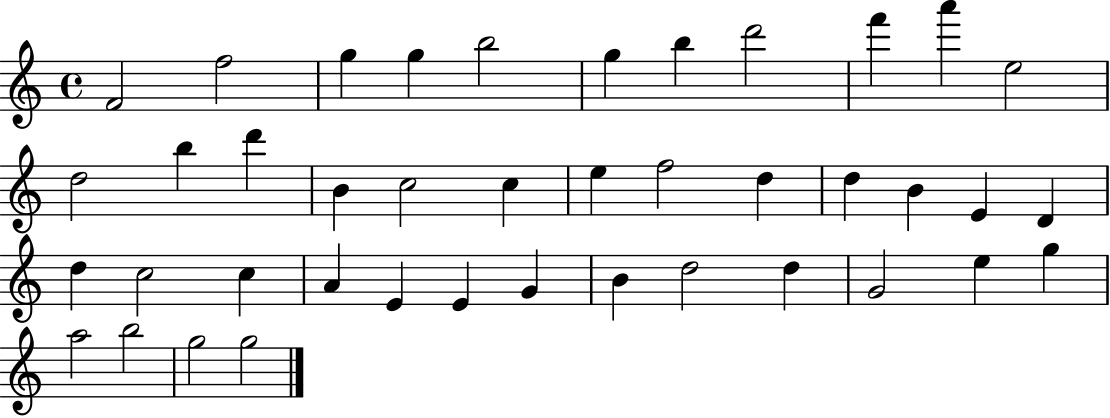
F4/h F5/h G5/q G5/q B5/h G5/q B5/q D6/h F6/q A6/q E5/h D5/h B5/q D6/q B4/q C5/h C5/q E5/q F5/h D5/q D5/q B4/q E4/q D4/q D5/q C5/h C5/q A4/q E4/q E4/q G4/q B4/q D5/h D5/q G4/h E5/q G5/q A5/h B5/h G5/h G5/h